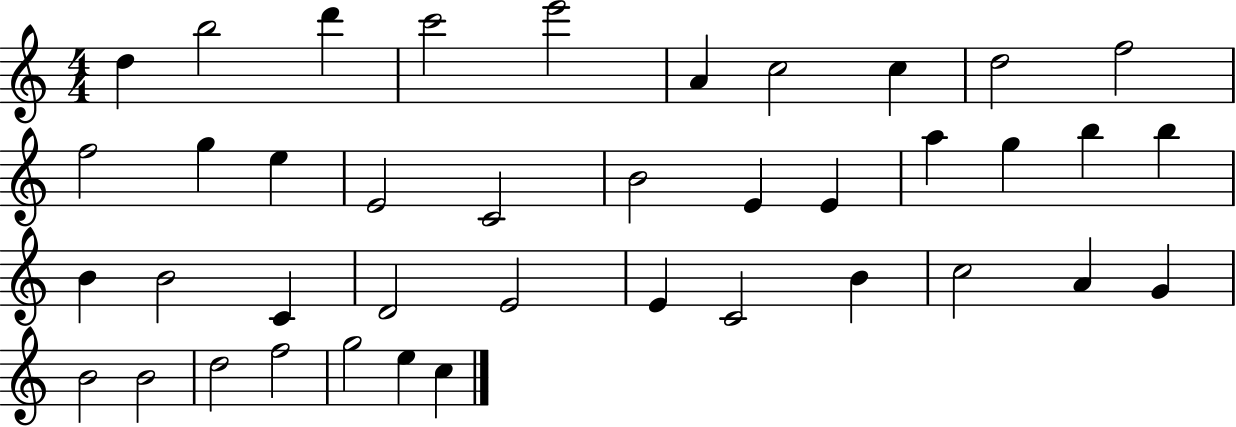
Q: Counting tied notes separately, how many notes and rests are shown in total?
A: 40